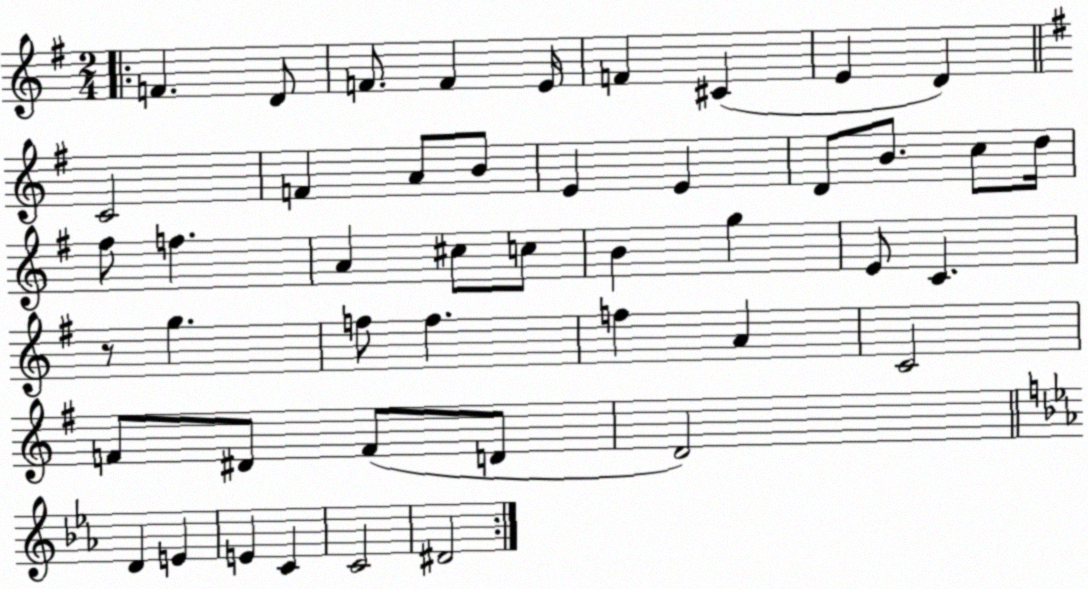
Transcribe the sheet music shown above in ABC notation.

X:1
T:
M:2/4
L:1/8
K:G
|: =F3 D | =F3/2 =F2 E/2 | =F2 (^C2 | E2 D2) ||
K:G
C4 | =F2 A B | E2 E2 | D B3/2 c d/2 |
f =f3 | A2 ^c =c | B2 g2 | E C3 |
z g3 | =f =f3 | =f2 A2 | C4 |
=F ^D (=F =D | D4) ||
K:Cm
D2 =E2 | =E2 C2 | C4 | ^D4 :|